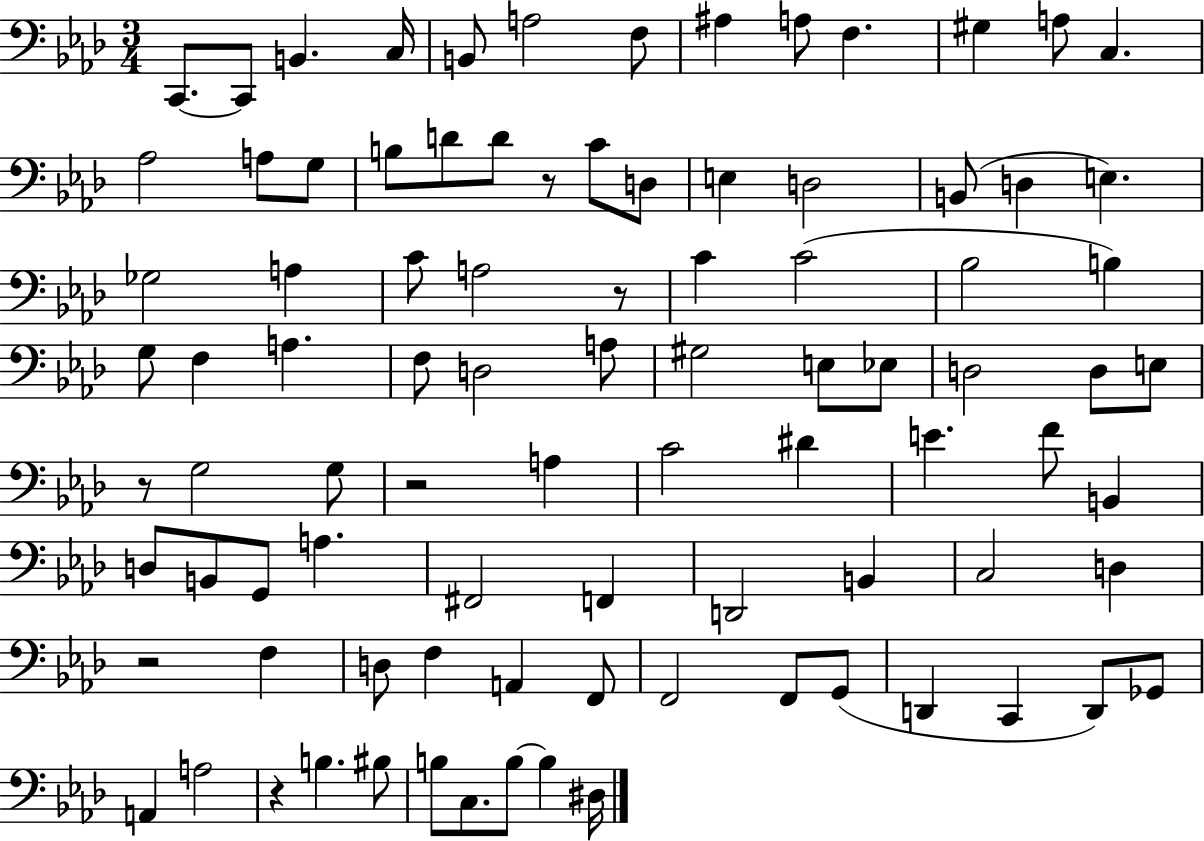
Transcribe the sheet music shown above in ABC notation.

X:1
T:
M:3/4
L:1/8
K:Ab clef=bass
C,,3/2- C,, =B,,3 C,/2 | =B,, =A,4 F, | ^A,2 =A, F,3 | ^G,2 =A, C,3 |
A,4 =A, G, | =B, =D =D z C =D, | =E,2 =D,4 | (=B,, =D,2 =E,3) |
_G,4 =A,2 | C =A,4 z | C2 (C4 | B,4 =B,2) |
G, F,2 =A,3 | F, =D,4 =A, | ^G,4 =E, _E, | =D,4 =D, =E, |
z G,4 G, | z4 =A,2 | C4 ^D2 | =E3 F =B,,2 |
=D, =B,, G,, =A,3 | ^F,,4 =F,,2 | =D,,4 =B,,2 | C,4 =D,2 |
z4 F,2 | =D, F,2 =A,,2 F,, | F,,4 F,, (G,, | =D,,2 C,,2 =D,,) _G,, |
=A,,2 =A,4 | z2 =B,3 ^B, | =B, C,3/2 =B,- =B,2 ^D,/2 |]